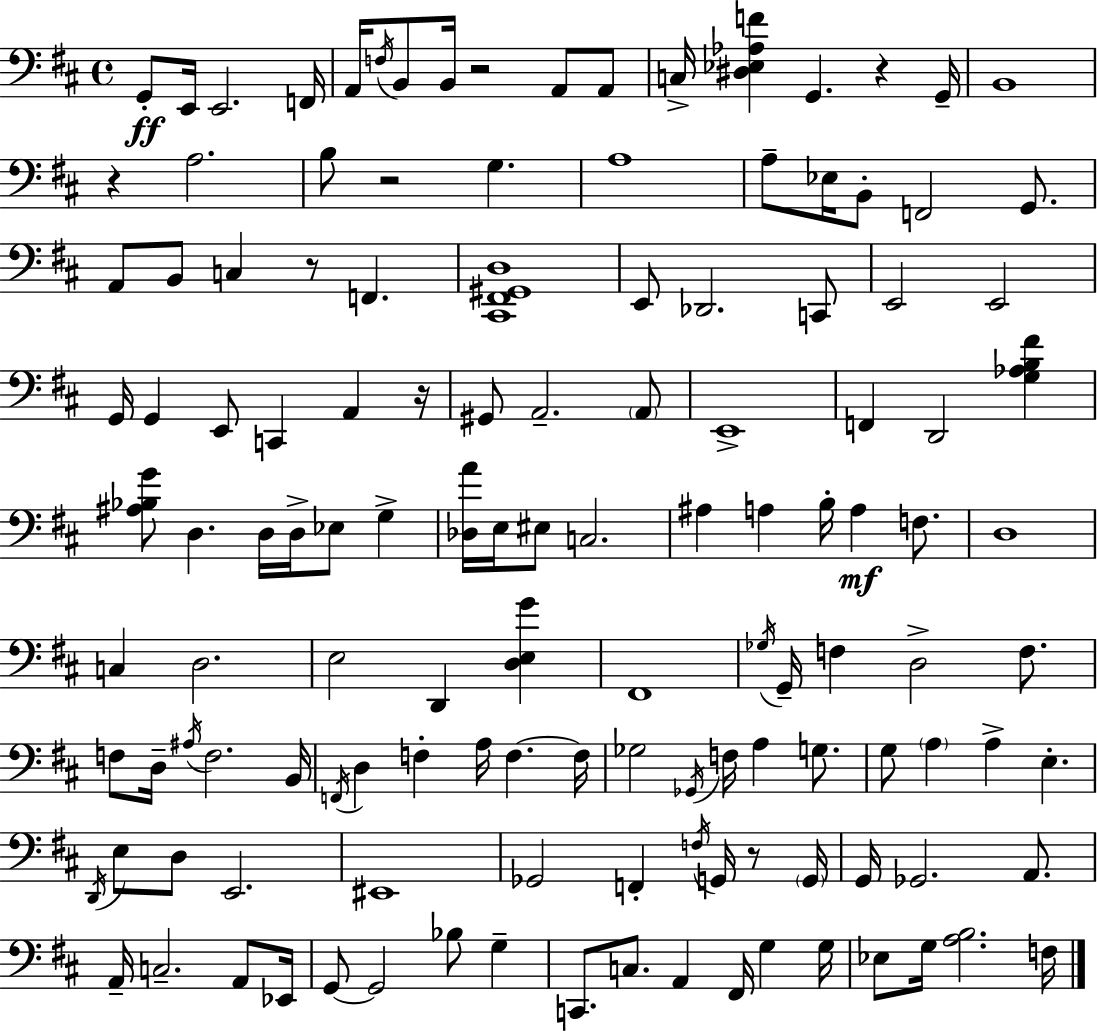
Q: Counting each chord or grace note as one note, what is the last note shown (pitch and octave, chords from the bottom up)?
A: F3